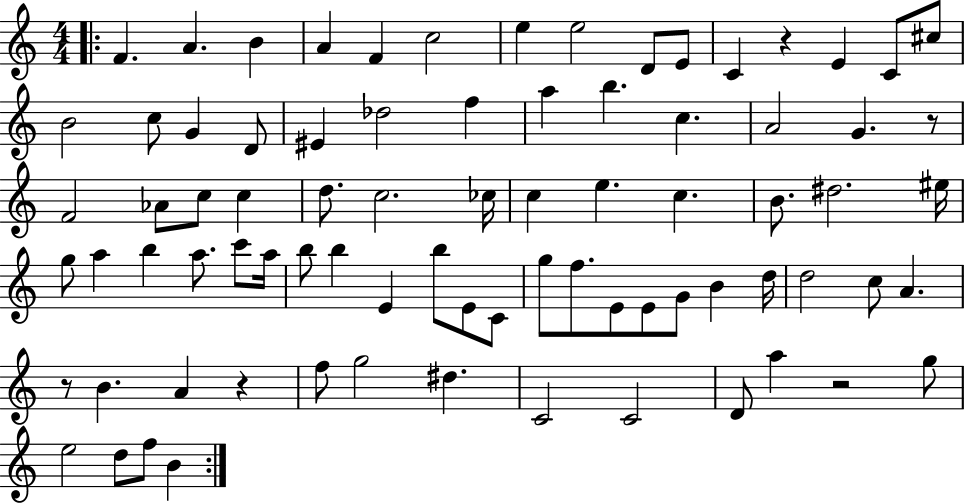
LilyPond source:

{
  \clef treble
  \numericTimeSignature
  \time 4/4
  \key c \major
  \repeat volta 2 { \bar ".|:" f'4. a'4. b'4 | a'4 f'4 c''2 | e''4 e''2 d'8 e'8 | c'4 r4 e'4 c'8 cis''8 | \break b'2 c''8 g'4 d'8 | eis'4 des''2 f''4 | a''4 b''4. c''4. | a'2 g'4. r8 | \break f'2 aes'8 c''8 c''4 | d''8. c''2. ces''16 | c''4 e''4. c''4. | b'8. dis''2. eis''16 | \break g''8 a''4 b''4 a''8. c'''8 a''16 | b''8 b''4 e'4 b''8 e'8 c'8 | g''8 f''8. e'8 e'8 g'8 b'4 d''16 | d''2 c''8 a'4. | \break r8 b'4. a'4 r4 | f''8 g''2 dis''4. | c'2 c'2 | d'8 a''4 r2 g''8 | \break e''2 d''8 f''8 b'4 | }
}